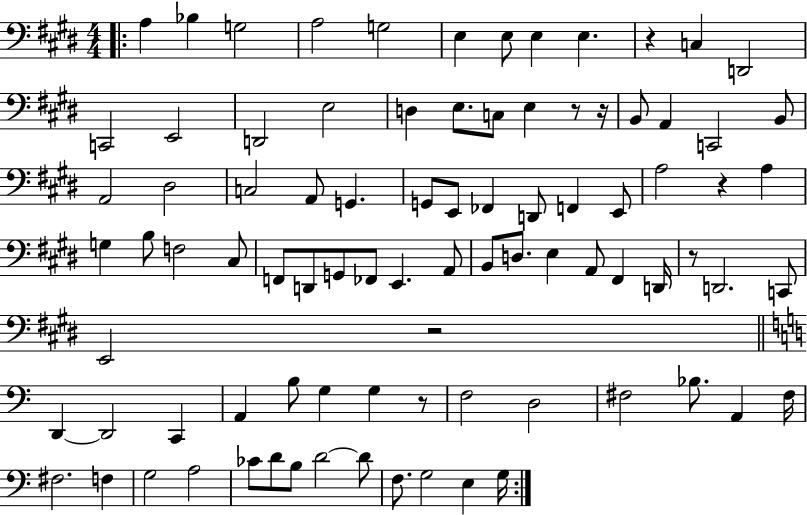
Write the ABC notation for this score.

X:1
T:
M:4/4
L:1/8
K:E clef=bass
|: A,2 _B,2 =G,4 | A,4 =G,4 | E,2 E, E,2 E,3 | z2 =C,2 =D,,4 |
=C,,4 E,,4 | =D,,4 E,4 | =D,2 E,3/2 =C, E,2 z z/2 | B,, A,,2 =C,,4 B,, |
A,,4 D,4 | =C,4 A,, =G,,3 | =G,, E,, _F,,2 =D,, =F,,2 E,, | A,4 z2 A,2 |
=G,2 B, =F,4 C, | =F,, =D,, =G,, _F,, E,,3 A,, | B,, =D,3/2 E,2 A,, F,,2 =D,,/2 | z =D,,6 =C,, |
E,,4 z4 ||
K:C clef=bass
D,,2- D,,4 C,,2 | A,,2 B, G,2 G,2 z | F,4 D,4 | ^F,4 _B,3/2 A,,2 ^F,/2 |
^F,6 =F,2 | G,4 A,4 | _C D B, D4- D | F,3/2 G,4 E,2 G,/2 :|